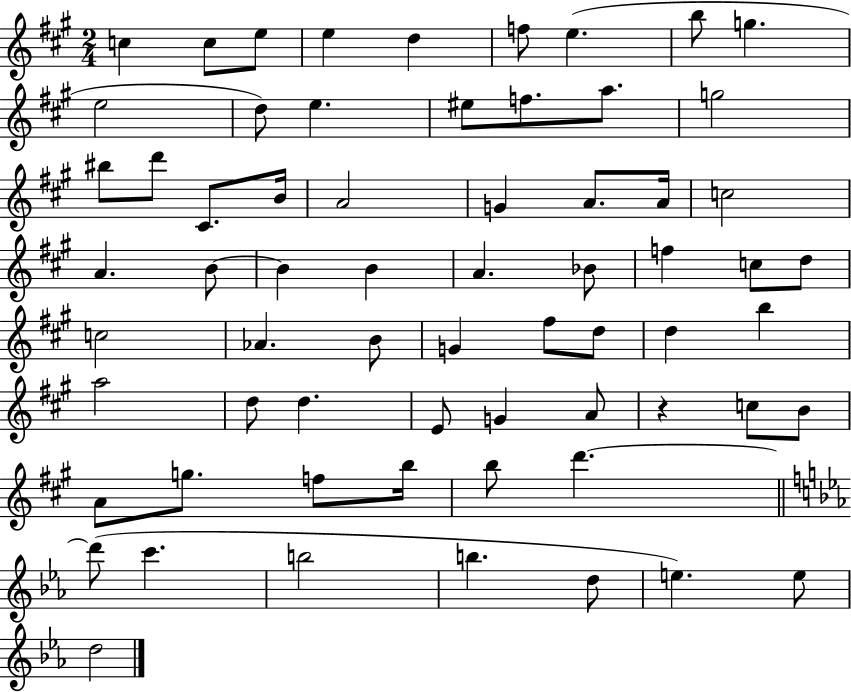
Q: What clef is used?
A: treble